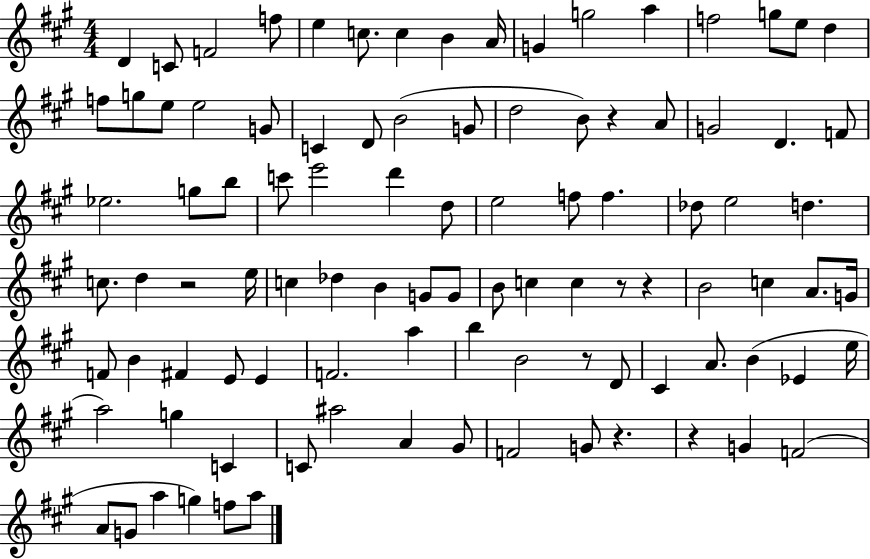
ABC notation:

X:1
T:
M:4/4
L:1/8
K:A
D2 =C =F4 =f | e2 =c3/2 =c2 B2 A/2 | =G2 =g4 a2 | =f4 =g e d2 |
=f =g e e4 =G | =C2 D (B4 =G | d4 B) z2 A | =G4 D3 =F |
_e6 =g b | =c' e'4 d'2 d | e4 =f =f3 | _d e4 =d3 |
=c3/2 d2 z4 e/2 | =c2 _d2 B2 =G =G | B =c2 =c2 z z2 | B4 =c2 A3/2 =G/2 |
=F B2 ^F2 E E2 | =F6 a2 | b2 B4 z D | C2 A3/2 (B2 _E2 =e/2 |
a4) =g2 =C2 | =C ^a4 =A2 G | =F4 =G z3 | z2 =G2 (=F4 |
A =G a2 =g2) =f a |]